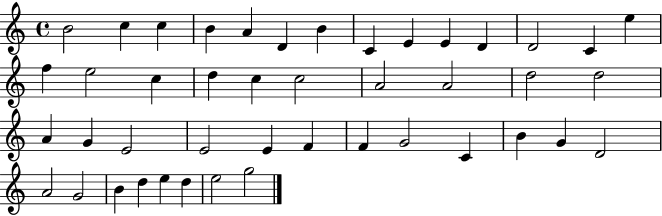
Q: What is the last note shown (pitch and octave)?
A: G5